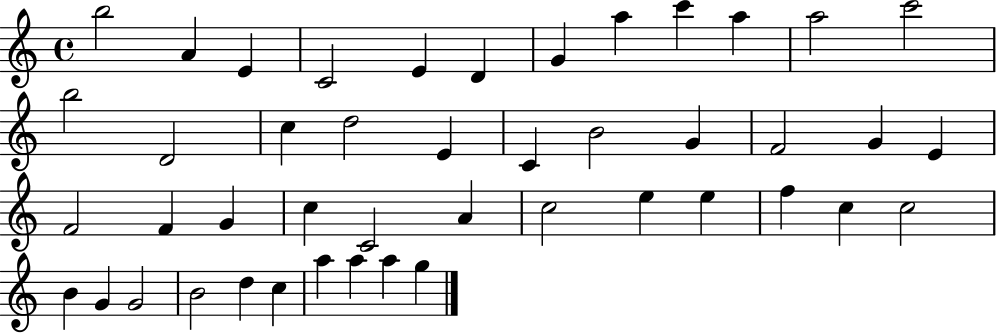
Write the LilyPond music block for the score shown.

{
  \clef treble
  \time 4/4
  \defaultTimeSignature
  \key c \major
  b''2 a'4 e'4 | c'2 e'4 d'4 | g'4 a''4 c'''4 a''4 | a''2 c'''2 | \break b''2 d'2 | c''4 d''2 e'4 | c'4 b'2 g'4 | f'2 g'4 e'4 | \break f'2 f'4 g'4 | c''4 c'2 a'4 | c''2 e''4 e''4 | f''4 c''4 c''2 | \break b'4 g'4 g'2 | b'2 d''4 c''4 | a''4 a''4 a''4 g''4 | \bar "|."
}